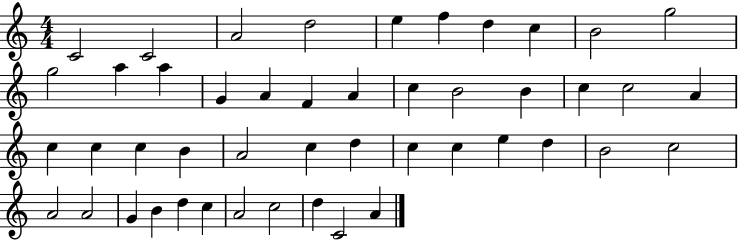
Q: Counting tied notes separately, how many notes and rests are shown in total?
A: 47